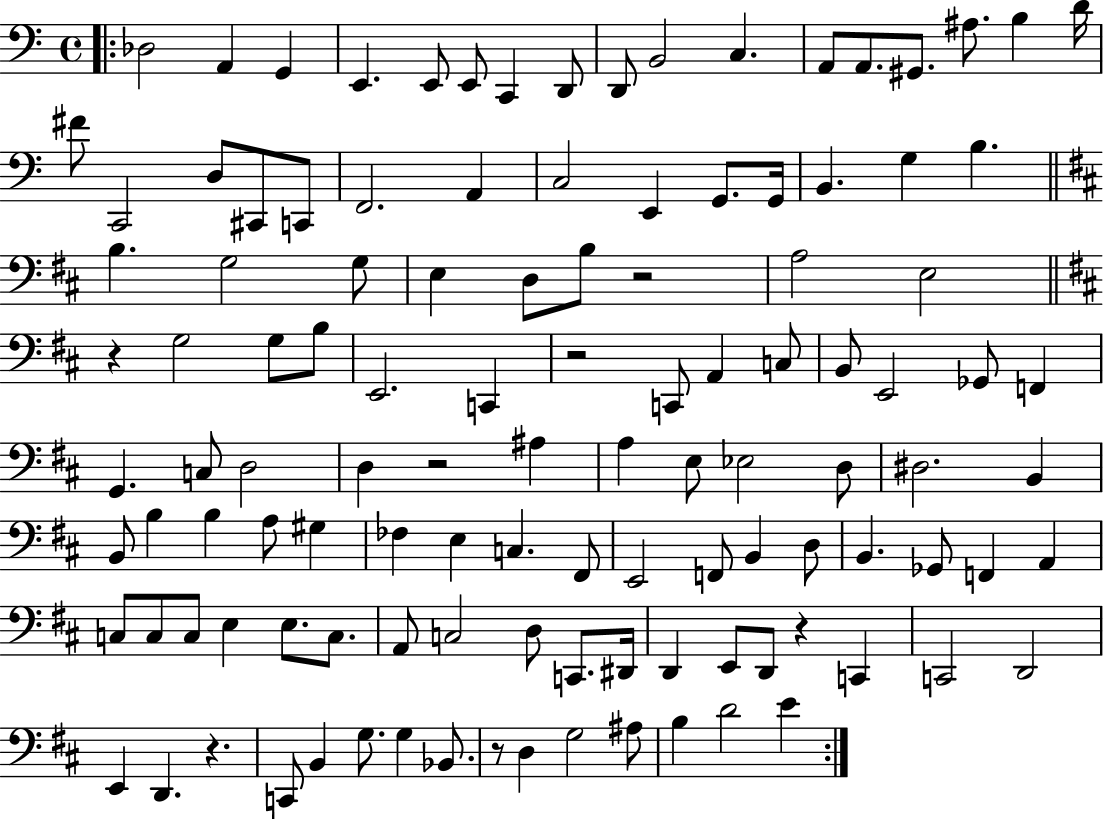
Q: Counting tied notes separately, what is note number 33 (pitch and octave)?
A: G3